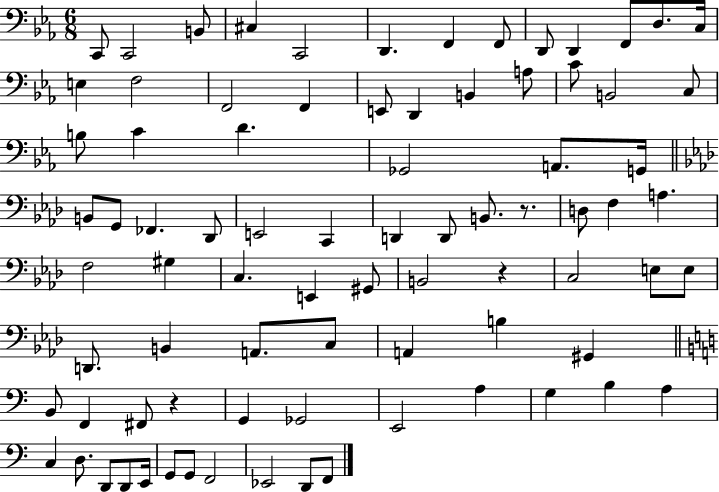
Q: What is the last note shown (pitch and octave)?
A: F2